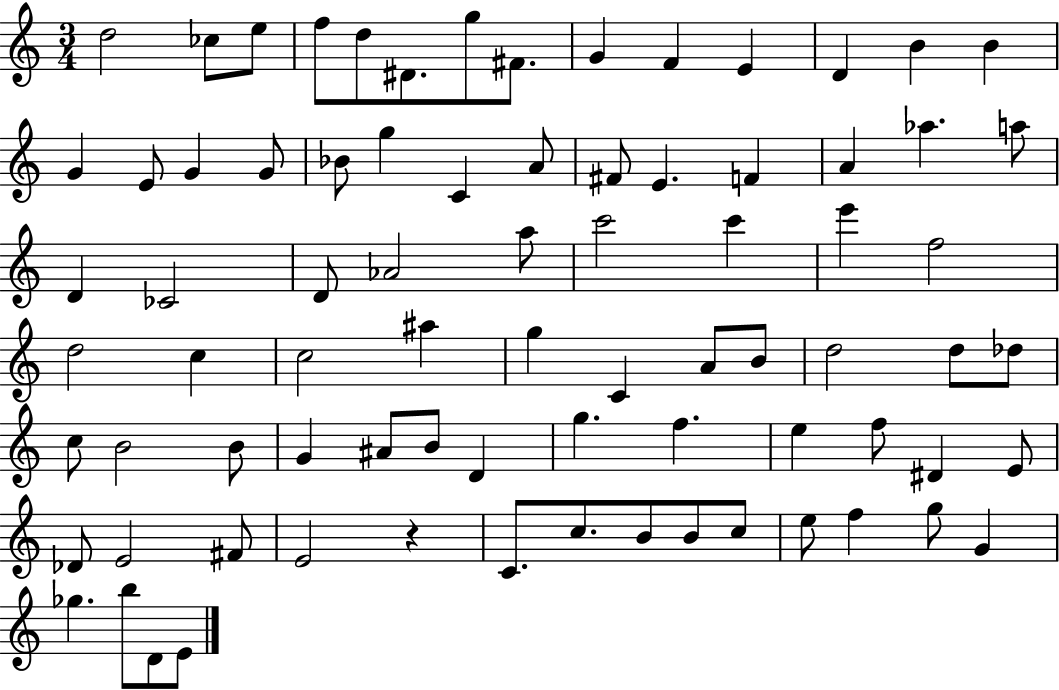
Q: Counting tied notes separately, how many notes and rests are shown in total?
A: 79